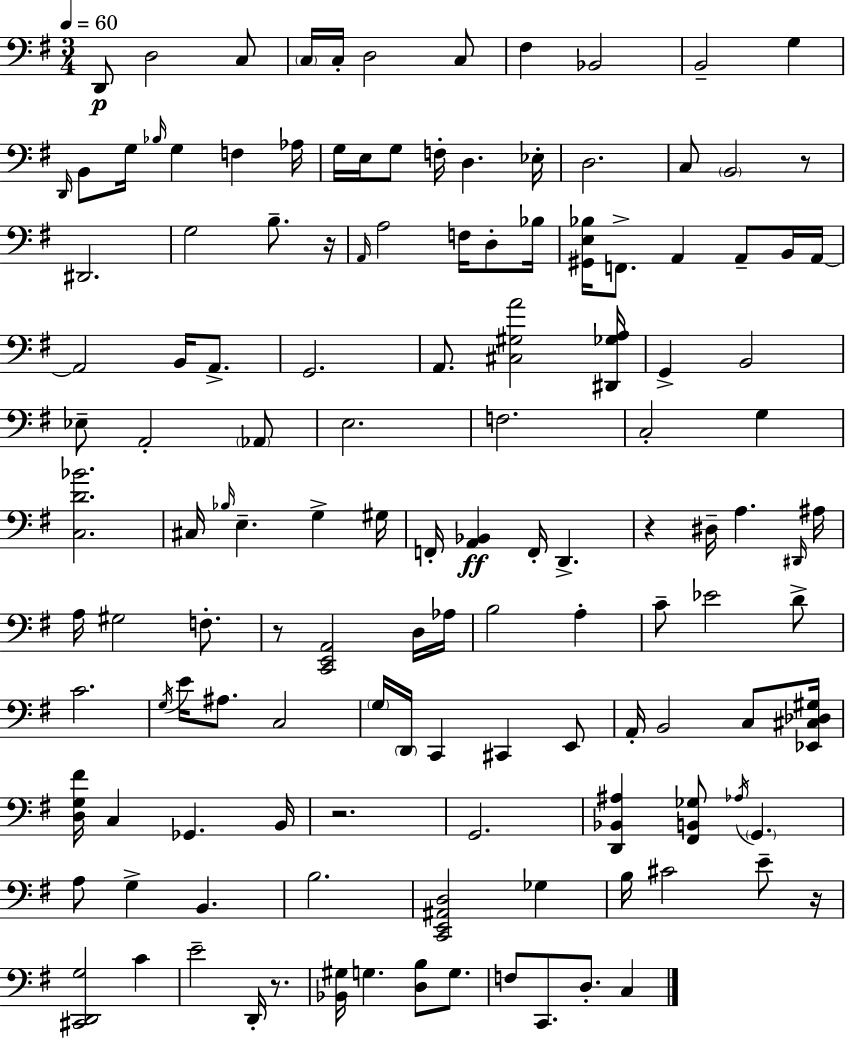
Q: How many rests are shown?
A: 7